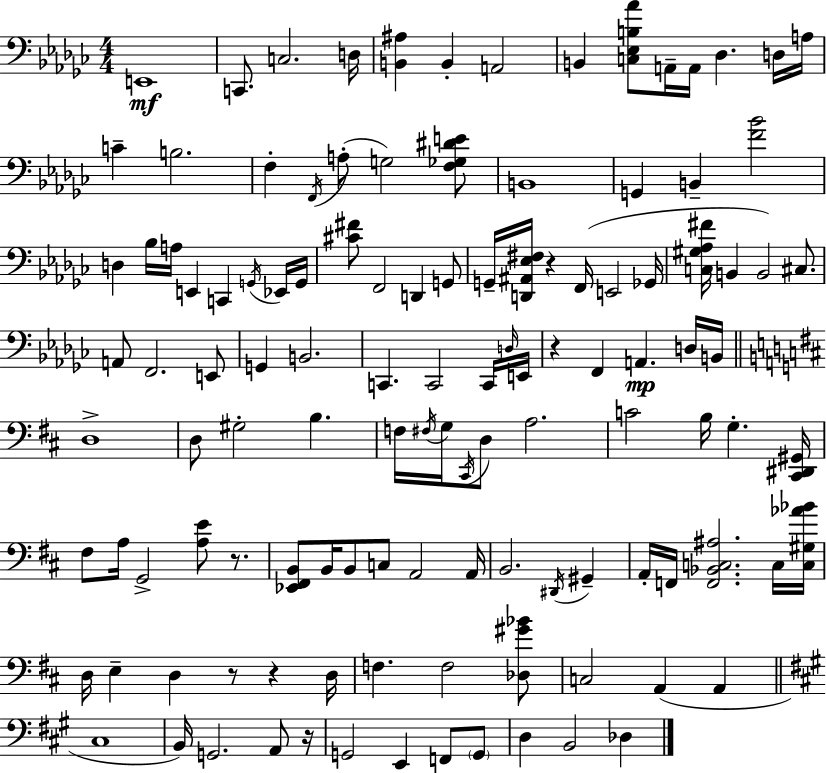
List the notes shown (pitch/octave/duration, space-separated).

E2/w C2/e. C3/h. D3/s [B2,A#3]/q B2/q A2/h B2/q [C3,Eb3,B3,Ab4]/e A2/s A2/s Db3/q. D3/s A3/s C4/q B3/h. F3/q {F2/s} A3/e G3/h [F3,Gb3,D#4,E4]/e B2/w G2/q B2/q [F4,Bb4]/h D3/q Bb3/s A3/s E2/q C2/q {G2/s} Eb2/s G2/s [C#4,F#4]/e F2/h D2/q G2/e G2/s [D2,A#2,Eb3,F#3]/s R/q F2/s E2/h Gb2/s [C3,G#3,Ab3,F#4]/s B2/q B2/h C#3/e. A2/e F2/h. E2/e G2/q B2/h. C2/q. C2/h C2/s {D3/s} E2/s R/q F2/q A2/q. D3/s B2/s D3/w D3/e G#3/h B3/q. F3/s {F#3/s} G3/s {C#2/s} D3/e A3/h. C4/h B3/s G3/q. [C#2,D#2,G#2]/s F#3/e A3/s G2/h [A3,E4]/e R/e. [Eb2,F#2,B2]/e B2/s B2/e C3/e A2/h A2/s B2/h. {D#2/s} G#2/q A2/s F2/s [F2,Bb2,C3,A#3]/h. C3/s [C3,G#3,Ab4,Bb4]/s D3/s E3/q D3/q R/e R/q D3/s F3/q. F3/h [Db3,G#4,Bb4]/e C3/h A2/q A2/q C#3/w B2/s G2/h. A2/e R/s G2/h E2/q F2/e G2/e D3/q B2/h Db3/q